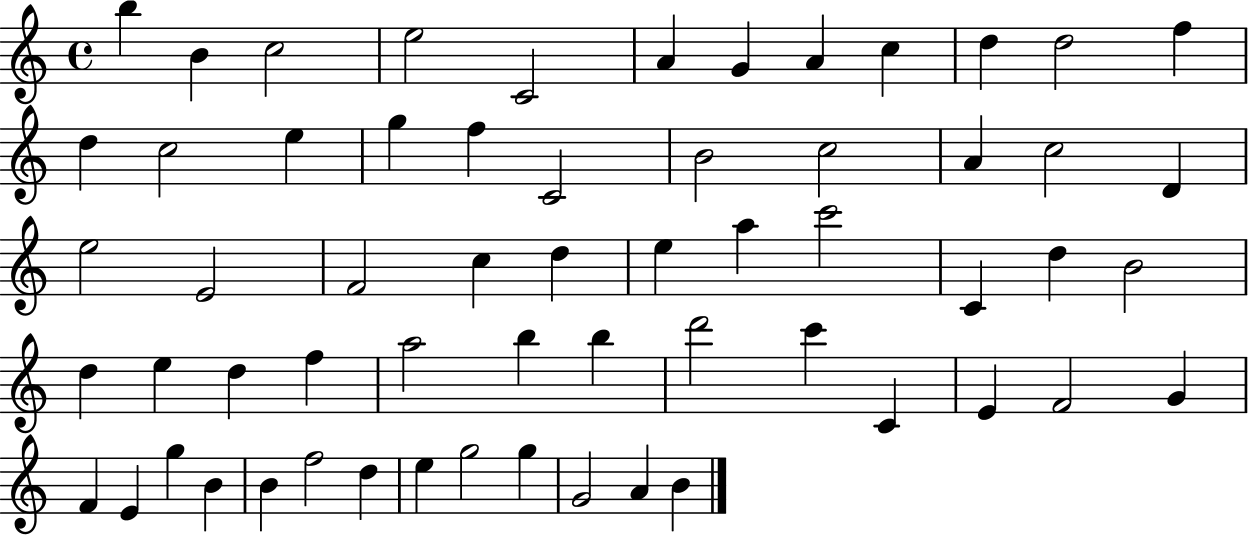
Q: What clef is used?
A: treble